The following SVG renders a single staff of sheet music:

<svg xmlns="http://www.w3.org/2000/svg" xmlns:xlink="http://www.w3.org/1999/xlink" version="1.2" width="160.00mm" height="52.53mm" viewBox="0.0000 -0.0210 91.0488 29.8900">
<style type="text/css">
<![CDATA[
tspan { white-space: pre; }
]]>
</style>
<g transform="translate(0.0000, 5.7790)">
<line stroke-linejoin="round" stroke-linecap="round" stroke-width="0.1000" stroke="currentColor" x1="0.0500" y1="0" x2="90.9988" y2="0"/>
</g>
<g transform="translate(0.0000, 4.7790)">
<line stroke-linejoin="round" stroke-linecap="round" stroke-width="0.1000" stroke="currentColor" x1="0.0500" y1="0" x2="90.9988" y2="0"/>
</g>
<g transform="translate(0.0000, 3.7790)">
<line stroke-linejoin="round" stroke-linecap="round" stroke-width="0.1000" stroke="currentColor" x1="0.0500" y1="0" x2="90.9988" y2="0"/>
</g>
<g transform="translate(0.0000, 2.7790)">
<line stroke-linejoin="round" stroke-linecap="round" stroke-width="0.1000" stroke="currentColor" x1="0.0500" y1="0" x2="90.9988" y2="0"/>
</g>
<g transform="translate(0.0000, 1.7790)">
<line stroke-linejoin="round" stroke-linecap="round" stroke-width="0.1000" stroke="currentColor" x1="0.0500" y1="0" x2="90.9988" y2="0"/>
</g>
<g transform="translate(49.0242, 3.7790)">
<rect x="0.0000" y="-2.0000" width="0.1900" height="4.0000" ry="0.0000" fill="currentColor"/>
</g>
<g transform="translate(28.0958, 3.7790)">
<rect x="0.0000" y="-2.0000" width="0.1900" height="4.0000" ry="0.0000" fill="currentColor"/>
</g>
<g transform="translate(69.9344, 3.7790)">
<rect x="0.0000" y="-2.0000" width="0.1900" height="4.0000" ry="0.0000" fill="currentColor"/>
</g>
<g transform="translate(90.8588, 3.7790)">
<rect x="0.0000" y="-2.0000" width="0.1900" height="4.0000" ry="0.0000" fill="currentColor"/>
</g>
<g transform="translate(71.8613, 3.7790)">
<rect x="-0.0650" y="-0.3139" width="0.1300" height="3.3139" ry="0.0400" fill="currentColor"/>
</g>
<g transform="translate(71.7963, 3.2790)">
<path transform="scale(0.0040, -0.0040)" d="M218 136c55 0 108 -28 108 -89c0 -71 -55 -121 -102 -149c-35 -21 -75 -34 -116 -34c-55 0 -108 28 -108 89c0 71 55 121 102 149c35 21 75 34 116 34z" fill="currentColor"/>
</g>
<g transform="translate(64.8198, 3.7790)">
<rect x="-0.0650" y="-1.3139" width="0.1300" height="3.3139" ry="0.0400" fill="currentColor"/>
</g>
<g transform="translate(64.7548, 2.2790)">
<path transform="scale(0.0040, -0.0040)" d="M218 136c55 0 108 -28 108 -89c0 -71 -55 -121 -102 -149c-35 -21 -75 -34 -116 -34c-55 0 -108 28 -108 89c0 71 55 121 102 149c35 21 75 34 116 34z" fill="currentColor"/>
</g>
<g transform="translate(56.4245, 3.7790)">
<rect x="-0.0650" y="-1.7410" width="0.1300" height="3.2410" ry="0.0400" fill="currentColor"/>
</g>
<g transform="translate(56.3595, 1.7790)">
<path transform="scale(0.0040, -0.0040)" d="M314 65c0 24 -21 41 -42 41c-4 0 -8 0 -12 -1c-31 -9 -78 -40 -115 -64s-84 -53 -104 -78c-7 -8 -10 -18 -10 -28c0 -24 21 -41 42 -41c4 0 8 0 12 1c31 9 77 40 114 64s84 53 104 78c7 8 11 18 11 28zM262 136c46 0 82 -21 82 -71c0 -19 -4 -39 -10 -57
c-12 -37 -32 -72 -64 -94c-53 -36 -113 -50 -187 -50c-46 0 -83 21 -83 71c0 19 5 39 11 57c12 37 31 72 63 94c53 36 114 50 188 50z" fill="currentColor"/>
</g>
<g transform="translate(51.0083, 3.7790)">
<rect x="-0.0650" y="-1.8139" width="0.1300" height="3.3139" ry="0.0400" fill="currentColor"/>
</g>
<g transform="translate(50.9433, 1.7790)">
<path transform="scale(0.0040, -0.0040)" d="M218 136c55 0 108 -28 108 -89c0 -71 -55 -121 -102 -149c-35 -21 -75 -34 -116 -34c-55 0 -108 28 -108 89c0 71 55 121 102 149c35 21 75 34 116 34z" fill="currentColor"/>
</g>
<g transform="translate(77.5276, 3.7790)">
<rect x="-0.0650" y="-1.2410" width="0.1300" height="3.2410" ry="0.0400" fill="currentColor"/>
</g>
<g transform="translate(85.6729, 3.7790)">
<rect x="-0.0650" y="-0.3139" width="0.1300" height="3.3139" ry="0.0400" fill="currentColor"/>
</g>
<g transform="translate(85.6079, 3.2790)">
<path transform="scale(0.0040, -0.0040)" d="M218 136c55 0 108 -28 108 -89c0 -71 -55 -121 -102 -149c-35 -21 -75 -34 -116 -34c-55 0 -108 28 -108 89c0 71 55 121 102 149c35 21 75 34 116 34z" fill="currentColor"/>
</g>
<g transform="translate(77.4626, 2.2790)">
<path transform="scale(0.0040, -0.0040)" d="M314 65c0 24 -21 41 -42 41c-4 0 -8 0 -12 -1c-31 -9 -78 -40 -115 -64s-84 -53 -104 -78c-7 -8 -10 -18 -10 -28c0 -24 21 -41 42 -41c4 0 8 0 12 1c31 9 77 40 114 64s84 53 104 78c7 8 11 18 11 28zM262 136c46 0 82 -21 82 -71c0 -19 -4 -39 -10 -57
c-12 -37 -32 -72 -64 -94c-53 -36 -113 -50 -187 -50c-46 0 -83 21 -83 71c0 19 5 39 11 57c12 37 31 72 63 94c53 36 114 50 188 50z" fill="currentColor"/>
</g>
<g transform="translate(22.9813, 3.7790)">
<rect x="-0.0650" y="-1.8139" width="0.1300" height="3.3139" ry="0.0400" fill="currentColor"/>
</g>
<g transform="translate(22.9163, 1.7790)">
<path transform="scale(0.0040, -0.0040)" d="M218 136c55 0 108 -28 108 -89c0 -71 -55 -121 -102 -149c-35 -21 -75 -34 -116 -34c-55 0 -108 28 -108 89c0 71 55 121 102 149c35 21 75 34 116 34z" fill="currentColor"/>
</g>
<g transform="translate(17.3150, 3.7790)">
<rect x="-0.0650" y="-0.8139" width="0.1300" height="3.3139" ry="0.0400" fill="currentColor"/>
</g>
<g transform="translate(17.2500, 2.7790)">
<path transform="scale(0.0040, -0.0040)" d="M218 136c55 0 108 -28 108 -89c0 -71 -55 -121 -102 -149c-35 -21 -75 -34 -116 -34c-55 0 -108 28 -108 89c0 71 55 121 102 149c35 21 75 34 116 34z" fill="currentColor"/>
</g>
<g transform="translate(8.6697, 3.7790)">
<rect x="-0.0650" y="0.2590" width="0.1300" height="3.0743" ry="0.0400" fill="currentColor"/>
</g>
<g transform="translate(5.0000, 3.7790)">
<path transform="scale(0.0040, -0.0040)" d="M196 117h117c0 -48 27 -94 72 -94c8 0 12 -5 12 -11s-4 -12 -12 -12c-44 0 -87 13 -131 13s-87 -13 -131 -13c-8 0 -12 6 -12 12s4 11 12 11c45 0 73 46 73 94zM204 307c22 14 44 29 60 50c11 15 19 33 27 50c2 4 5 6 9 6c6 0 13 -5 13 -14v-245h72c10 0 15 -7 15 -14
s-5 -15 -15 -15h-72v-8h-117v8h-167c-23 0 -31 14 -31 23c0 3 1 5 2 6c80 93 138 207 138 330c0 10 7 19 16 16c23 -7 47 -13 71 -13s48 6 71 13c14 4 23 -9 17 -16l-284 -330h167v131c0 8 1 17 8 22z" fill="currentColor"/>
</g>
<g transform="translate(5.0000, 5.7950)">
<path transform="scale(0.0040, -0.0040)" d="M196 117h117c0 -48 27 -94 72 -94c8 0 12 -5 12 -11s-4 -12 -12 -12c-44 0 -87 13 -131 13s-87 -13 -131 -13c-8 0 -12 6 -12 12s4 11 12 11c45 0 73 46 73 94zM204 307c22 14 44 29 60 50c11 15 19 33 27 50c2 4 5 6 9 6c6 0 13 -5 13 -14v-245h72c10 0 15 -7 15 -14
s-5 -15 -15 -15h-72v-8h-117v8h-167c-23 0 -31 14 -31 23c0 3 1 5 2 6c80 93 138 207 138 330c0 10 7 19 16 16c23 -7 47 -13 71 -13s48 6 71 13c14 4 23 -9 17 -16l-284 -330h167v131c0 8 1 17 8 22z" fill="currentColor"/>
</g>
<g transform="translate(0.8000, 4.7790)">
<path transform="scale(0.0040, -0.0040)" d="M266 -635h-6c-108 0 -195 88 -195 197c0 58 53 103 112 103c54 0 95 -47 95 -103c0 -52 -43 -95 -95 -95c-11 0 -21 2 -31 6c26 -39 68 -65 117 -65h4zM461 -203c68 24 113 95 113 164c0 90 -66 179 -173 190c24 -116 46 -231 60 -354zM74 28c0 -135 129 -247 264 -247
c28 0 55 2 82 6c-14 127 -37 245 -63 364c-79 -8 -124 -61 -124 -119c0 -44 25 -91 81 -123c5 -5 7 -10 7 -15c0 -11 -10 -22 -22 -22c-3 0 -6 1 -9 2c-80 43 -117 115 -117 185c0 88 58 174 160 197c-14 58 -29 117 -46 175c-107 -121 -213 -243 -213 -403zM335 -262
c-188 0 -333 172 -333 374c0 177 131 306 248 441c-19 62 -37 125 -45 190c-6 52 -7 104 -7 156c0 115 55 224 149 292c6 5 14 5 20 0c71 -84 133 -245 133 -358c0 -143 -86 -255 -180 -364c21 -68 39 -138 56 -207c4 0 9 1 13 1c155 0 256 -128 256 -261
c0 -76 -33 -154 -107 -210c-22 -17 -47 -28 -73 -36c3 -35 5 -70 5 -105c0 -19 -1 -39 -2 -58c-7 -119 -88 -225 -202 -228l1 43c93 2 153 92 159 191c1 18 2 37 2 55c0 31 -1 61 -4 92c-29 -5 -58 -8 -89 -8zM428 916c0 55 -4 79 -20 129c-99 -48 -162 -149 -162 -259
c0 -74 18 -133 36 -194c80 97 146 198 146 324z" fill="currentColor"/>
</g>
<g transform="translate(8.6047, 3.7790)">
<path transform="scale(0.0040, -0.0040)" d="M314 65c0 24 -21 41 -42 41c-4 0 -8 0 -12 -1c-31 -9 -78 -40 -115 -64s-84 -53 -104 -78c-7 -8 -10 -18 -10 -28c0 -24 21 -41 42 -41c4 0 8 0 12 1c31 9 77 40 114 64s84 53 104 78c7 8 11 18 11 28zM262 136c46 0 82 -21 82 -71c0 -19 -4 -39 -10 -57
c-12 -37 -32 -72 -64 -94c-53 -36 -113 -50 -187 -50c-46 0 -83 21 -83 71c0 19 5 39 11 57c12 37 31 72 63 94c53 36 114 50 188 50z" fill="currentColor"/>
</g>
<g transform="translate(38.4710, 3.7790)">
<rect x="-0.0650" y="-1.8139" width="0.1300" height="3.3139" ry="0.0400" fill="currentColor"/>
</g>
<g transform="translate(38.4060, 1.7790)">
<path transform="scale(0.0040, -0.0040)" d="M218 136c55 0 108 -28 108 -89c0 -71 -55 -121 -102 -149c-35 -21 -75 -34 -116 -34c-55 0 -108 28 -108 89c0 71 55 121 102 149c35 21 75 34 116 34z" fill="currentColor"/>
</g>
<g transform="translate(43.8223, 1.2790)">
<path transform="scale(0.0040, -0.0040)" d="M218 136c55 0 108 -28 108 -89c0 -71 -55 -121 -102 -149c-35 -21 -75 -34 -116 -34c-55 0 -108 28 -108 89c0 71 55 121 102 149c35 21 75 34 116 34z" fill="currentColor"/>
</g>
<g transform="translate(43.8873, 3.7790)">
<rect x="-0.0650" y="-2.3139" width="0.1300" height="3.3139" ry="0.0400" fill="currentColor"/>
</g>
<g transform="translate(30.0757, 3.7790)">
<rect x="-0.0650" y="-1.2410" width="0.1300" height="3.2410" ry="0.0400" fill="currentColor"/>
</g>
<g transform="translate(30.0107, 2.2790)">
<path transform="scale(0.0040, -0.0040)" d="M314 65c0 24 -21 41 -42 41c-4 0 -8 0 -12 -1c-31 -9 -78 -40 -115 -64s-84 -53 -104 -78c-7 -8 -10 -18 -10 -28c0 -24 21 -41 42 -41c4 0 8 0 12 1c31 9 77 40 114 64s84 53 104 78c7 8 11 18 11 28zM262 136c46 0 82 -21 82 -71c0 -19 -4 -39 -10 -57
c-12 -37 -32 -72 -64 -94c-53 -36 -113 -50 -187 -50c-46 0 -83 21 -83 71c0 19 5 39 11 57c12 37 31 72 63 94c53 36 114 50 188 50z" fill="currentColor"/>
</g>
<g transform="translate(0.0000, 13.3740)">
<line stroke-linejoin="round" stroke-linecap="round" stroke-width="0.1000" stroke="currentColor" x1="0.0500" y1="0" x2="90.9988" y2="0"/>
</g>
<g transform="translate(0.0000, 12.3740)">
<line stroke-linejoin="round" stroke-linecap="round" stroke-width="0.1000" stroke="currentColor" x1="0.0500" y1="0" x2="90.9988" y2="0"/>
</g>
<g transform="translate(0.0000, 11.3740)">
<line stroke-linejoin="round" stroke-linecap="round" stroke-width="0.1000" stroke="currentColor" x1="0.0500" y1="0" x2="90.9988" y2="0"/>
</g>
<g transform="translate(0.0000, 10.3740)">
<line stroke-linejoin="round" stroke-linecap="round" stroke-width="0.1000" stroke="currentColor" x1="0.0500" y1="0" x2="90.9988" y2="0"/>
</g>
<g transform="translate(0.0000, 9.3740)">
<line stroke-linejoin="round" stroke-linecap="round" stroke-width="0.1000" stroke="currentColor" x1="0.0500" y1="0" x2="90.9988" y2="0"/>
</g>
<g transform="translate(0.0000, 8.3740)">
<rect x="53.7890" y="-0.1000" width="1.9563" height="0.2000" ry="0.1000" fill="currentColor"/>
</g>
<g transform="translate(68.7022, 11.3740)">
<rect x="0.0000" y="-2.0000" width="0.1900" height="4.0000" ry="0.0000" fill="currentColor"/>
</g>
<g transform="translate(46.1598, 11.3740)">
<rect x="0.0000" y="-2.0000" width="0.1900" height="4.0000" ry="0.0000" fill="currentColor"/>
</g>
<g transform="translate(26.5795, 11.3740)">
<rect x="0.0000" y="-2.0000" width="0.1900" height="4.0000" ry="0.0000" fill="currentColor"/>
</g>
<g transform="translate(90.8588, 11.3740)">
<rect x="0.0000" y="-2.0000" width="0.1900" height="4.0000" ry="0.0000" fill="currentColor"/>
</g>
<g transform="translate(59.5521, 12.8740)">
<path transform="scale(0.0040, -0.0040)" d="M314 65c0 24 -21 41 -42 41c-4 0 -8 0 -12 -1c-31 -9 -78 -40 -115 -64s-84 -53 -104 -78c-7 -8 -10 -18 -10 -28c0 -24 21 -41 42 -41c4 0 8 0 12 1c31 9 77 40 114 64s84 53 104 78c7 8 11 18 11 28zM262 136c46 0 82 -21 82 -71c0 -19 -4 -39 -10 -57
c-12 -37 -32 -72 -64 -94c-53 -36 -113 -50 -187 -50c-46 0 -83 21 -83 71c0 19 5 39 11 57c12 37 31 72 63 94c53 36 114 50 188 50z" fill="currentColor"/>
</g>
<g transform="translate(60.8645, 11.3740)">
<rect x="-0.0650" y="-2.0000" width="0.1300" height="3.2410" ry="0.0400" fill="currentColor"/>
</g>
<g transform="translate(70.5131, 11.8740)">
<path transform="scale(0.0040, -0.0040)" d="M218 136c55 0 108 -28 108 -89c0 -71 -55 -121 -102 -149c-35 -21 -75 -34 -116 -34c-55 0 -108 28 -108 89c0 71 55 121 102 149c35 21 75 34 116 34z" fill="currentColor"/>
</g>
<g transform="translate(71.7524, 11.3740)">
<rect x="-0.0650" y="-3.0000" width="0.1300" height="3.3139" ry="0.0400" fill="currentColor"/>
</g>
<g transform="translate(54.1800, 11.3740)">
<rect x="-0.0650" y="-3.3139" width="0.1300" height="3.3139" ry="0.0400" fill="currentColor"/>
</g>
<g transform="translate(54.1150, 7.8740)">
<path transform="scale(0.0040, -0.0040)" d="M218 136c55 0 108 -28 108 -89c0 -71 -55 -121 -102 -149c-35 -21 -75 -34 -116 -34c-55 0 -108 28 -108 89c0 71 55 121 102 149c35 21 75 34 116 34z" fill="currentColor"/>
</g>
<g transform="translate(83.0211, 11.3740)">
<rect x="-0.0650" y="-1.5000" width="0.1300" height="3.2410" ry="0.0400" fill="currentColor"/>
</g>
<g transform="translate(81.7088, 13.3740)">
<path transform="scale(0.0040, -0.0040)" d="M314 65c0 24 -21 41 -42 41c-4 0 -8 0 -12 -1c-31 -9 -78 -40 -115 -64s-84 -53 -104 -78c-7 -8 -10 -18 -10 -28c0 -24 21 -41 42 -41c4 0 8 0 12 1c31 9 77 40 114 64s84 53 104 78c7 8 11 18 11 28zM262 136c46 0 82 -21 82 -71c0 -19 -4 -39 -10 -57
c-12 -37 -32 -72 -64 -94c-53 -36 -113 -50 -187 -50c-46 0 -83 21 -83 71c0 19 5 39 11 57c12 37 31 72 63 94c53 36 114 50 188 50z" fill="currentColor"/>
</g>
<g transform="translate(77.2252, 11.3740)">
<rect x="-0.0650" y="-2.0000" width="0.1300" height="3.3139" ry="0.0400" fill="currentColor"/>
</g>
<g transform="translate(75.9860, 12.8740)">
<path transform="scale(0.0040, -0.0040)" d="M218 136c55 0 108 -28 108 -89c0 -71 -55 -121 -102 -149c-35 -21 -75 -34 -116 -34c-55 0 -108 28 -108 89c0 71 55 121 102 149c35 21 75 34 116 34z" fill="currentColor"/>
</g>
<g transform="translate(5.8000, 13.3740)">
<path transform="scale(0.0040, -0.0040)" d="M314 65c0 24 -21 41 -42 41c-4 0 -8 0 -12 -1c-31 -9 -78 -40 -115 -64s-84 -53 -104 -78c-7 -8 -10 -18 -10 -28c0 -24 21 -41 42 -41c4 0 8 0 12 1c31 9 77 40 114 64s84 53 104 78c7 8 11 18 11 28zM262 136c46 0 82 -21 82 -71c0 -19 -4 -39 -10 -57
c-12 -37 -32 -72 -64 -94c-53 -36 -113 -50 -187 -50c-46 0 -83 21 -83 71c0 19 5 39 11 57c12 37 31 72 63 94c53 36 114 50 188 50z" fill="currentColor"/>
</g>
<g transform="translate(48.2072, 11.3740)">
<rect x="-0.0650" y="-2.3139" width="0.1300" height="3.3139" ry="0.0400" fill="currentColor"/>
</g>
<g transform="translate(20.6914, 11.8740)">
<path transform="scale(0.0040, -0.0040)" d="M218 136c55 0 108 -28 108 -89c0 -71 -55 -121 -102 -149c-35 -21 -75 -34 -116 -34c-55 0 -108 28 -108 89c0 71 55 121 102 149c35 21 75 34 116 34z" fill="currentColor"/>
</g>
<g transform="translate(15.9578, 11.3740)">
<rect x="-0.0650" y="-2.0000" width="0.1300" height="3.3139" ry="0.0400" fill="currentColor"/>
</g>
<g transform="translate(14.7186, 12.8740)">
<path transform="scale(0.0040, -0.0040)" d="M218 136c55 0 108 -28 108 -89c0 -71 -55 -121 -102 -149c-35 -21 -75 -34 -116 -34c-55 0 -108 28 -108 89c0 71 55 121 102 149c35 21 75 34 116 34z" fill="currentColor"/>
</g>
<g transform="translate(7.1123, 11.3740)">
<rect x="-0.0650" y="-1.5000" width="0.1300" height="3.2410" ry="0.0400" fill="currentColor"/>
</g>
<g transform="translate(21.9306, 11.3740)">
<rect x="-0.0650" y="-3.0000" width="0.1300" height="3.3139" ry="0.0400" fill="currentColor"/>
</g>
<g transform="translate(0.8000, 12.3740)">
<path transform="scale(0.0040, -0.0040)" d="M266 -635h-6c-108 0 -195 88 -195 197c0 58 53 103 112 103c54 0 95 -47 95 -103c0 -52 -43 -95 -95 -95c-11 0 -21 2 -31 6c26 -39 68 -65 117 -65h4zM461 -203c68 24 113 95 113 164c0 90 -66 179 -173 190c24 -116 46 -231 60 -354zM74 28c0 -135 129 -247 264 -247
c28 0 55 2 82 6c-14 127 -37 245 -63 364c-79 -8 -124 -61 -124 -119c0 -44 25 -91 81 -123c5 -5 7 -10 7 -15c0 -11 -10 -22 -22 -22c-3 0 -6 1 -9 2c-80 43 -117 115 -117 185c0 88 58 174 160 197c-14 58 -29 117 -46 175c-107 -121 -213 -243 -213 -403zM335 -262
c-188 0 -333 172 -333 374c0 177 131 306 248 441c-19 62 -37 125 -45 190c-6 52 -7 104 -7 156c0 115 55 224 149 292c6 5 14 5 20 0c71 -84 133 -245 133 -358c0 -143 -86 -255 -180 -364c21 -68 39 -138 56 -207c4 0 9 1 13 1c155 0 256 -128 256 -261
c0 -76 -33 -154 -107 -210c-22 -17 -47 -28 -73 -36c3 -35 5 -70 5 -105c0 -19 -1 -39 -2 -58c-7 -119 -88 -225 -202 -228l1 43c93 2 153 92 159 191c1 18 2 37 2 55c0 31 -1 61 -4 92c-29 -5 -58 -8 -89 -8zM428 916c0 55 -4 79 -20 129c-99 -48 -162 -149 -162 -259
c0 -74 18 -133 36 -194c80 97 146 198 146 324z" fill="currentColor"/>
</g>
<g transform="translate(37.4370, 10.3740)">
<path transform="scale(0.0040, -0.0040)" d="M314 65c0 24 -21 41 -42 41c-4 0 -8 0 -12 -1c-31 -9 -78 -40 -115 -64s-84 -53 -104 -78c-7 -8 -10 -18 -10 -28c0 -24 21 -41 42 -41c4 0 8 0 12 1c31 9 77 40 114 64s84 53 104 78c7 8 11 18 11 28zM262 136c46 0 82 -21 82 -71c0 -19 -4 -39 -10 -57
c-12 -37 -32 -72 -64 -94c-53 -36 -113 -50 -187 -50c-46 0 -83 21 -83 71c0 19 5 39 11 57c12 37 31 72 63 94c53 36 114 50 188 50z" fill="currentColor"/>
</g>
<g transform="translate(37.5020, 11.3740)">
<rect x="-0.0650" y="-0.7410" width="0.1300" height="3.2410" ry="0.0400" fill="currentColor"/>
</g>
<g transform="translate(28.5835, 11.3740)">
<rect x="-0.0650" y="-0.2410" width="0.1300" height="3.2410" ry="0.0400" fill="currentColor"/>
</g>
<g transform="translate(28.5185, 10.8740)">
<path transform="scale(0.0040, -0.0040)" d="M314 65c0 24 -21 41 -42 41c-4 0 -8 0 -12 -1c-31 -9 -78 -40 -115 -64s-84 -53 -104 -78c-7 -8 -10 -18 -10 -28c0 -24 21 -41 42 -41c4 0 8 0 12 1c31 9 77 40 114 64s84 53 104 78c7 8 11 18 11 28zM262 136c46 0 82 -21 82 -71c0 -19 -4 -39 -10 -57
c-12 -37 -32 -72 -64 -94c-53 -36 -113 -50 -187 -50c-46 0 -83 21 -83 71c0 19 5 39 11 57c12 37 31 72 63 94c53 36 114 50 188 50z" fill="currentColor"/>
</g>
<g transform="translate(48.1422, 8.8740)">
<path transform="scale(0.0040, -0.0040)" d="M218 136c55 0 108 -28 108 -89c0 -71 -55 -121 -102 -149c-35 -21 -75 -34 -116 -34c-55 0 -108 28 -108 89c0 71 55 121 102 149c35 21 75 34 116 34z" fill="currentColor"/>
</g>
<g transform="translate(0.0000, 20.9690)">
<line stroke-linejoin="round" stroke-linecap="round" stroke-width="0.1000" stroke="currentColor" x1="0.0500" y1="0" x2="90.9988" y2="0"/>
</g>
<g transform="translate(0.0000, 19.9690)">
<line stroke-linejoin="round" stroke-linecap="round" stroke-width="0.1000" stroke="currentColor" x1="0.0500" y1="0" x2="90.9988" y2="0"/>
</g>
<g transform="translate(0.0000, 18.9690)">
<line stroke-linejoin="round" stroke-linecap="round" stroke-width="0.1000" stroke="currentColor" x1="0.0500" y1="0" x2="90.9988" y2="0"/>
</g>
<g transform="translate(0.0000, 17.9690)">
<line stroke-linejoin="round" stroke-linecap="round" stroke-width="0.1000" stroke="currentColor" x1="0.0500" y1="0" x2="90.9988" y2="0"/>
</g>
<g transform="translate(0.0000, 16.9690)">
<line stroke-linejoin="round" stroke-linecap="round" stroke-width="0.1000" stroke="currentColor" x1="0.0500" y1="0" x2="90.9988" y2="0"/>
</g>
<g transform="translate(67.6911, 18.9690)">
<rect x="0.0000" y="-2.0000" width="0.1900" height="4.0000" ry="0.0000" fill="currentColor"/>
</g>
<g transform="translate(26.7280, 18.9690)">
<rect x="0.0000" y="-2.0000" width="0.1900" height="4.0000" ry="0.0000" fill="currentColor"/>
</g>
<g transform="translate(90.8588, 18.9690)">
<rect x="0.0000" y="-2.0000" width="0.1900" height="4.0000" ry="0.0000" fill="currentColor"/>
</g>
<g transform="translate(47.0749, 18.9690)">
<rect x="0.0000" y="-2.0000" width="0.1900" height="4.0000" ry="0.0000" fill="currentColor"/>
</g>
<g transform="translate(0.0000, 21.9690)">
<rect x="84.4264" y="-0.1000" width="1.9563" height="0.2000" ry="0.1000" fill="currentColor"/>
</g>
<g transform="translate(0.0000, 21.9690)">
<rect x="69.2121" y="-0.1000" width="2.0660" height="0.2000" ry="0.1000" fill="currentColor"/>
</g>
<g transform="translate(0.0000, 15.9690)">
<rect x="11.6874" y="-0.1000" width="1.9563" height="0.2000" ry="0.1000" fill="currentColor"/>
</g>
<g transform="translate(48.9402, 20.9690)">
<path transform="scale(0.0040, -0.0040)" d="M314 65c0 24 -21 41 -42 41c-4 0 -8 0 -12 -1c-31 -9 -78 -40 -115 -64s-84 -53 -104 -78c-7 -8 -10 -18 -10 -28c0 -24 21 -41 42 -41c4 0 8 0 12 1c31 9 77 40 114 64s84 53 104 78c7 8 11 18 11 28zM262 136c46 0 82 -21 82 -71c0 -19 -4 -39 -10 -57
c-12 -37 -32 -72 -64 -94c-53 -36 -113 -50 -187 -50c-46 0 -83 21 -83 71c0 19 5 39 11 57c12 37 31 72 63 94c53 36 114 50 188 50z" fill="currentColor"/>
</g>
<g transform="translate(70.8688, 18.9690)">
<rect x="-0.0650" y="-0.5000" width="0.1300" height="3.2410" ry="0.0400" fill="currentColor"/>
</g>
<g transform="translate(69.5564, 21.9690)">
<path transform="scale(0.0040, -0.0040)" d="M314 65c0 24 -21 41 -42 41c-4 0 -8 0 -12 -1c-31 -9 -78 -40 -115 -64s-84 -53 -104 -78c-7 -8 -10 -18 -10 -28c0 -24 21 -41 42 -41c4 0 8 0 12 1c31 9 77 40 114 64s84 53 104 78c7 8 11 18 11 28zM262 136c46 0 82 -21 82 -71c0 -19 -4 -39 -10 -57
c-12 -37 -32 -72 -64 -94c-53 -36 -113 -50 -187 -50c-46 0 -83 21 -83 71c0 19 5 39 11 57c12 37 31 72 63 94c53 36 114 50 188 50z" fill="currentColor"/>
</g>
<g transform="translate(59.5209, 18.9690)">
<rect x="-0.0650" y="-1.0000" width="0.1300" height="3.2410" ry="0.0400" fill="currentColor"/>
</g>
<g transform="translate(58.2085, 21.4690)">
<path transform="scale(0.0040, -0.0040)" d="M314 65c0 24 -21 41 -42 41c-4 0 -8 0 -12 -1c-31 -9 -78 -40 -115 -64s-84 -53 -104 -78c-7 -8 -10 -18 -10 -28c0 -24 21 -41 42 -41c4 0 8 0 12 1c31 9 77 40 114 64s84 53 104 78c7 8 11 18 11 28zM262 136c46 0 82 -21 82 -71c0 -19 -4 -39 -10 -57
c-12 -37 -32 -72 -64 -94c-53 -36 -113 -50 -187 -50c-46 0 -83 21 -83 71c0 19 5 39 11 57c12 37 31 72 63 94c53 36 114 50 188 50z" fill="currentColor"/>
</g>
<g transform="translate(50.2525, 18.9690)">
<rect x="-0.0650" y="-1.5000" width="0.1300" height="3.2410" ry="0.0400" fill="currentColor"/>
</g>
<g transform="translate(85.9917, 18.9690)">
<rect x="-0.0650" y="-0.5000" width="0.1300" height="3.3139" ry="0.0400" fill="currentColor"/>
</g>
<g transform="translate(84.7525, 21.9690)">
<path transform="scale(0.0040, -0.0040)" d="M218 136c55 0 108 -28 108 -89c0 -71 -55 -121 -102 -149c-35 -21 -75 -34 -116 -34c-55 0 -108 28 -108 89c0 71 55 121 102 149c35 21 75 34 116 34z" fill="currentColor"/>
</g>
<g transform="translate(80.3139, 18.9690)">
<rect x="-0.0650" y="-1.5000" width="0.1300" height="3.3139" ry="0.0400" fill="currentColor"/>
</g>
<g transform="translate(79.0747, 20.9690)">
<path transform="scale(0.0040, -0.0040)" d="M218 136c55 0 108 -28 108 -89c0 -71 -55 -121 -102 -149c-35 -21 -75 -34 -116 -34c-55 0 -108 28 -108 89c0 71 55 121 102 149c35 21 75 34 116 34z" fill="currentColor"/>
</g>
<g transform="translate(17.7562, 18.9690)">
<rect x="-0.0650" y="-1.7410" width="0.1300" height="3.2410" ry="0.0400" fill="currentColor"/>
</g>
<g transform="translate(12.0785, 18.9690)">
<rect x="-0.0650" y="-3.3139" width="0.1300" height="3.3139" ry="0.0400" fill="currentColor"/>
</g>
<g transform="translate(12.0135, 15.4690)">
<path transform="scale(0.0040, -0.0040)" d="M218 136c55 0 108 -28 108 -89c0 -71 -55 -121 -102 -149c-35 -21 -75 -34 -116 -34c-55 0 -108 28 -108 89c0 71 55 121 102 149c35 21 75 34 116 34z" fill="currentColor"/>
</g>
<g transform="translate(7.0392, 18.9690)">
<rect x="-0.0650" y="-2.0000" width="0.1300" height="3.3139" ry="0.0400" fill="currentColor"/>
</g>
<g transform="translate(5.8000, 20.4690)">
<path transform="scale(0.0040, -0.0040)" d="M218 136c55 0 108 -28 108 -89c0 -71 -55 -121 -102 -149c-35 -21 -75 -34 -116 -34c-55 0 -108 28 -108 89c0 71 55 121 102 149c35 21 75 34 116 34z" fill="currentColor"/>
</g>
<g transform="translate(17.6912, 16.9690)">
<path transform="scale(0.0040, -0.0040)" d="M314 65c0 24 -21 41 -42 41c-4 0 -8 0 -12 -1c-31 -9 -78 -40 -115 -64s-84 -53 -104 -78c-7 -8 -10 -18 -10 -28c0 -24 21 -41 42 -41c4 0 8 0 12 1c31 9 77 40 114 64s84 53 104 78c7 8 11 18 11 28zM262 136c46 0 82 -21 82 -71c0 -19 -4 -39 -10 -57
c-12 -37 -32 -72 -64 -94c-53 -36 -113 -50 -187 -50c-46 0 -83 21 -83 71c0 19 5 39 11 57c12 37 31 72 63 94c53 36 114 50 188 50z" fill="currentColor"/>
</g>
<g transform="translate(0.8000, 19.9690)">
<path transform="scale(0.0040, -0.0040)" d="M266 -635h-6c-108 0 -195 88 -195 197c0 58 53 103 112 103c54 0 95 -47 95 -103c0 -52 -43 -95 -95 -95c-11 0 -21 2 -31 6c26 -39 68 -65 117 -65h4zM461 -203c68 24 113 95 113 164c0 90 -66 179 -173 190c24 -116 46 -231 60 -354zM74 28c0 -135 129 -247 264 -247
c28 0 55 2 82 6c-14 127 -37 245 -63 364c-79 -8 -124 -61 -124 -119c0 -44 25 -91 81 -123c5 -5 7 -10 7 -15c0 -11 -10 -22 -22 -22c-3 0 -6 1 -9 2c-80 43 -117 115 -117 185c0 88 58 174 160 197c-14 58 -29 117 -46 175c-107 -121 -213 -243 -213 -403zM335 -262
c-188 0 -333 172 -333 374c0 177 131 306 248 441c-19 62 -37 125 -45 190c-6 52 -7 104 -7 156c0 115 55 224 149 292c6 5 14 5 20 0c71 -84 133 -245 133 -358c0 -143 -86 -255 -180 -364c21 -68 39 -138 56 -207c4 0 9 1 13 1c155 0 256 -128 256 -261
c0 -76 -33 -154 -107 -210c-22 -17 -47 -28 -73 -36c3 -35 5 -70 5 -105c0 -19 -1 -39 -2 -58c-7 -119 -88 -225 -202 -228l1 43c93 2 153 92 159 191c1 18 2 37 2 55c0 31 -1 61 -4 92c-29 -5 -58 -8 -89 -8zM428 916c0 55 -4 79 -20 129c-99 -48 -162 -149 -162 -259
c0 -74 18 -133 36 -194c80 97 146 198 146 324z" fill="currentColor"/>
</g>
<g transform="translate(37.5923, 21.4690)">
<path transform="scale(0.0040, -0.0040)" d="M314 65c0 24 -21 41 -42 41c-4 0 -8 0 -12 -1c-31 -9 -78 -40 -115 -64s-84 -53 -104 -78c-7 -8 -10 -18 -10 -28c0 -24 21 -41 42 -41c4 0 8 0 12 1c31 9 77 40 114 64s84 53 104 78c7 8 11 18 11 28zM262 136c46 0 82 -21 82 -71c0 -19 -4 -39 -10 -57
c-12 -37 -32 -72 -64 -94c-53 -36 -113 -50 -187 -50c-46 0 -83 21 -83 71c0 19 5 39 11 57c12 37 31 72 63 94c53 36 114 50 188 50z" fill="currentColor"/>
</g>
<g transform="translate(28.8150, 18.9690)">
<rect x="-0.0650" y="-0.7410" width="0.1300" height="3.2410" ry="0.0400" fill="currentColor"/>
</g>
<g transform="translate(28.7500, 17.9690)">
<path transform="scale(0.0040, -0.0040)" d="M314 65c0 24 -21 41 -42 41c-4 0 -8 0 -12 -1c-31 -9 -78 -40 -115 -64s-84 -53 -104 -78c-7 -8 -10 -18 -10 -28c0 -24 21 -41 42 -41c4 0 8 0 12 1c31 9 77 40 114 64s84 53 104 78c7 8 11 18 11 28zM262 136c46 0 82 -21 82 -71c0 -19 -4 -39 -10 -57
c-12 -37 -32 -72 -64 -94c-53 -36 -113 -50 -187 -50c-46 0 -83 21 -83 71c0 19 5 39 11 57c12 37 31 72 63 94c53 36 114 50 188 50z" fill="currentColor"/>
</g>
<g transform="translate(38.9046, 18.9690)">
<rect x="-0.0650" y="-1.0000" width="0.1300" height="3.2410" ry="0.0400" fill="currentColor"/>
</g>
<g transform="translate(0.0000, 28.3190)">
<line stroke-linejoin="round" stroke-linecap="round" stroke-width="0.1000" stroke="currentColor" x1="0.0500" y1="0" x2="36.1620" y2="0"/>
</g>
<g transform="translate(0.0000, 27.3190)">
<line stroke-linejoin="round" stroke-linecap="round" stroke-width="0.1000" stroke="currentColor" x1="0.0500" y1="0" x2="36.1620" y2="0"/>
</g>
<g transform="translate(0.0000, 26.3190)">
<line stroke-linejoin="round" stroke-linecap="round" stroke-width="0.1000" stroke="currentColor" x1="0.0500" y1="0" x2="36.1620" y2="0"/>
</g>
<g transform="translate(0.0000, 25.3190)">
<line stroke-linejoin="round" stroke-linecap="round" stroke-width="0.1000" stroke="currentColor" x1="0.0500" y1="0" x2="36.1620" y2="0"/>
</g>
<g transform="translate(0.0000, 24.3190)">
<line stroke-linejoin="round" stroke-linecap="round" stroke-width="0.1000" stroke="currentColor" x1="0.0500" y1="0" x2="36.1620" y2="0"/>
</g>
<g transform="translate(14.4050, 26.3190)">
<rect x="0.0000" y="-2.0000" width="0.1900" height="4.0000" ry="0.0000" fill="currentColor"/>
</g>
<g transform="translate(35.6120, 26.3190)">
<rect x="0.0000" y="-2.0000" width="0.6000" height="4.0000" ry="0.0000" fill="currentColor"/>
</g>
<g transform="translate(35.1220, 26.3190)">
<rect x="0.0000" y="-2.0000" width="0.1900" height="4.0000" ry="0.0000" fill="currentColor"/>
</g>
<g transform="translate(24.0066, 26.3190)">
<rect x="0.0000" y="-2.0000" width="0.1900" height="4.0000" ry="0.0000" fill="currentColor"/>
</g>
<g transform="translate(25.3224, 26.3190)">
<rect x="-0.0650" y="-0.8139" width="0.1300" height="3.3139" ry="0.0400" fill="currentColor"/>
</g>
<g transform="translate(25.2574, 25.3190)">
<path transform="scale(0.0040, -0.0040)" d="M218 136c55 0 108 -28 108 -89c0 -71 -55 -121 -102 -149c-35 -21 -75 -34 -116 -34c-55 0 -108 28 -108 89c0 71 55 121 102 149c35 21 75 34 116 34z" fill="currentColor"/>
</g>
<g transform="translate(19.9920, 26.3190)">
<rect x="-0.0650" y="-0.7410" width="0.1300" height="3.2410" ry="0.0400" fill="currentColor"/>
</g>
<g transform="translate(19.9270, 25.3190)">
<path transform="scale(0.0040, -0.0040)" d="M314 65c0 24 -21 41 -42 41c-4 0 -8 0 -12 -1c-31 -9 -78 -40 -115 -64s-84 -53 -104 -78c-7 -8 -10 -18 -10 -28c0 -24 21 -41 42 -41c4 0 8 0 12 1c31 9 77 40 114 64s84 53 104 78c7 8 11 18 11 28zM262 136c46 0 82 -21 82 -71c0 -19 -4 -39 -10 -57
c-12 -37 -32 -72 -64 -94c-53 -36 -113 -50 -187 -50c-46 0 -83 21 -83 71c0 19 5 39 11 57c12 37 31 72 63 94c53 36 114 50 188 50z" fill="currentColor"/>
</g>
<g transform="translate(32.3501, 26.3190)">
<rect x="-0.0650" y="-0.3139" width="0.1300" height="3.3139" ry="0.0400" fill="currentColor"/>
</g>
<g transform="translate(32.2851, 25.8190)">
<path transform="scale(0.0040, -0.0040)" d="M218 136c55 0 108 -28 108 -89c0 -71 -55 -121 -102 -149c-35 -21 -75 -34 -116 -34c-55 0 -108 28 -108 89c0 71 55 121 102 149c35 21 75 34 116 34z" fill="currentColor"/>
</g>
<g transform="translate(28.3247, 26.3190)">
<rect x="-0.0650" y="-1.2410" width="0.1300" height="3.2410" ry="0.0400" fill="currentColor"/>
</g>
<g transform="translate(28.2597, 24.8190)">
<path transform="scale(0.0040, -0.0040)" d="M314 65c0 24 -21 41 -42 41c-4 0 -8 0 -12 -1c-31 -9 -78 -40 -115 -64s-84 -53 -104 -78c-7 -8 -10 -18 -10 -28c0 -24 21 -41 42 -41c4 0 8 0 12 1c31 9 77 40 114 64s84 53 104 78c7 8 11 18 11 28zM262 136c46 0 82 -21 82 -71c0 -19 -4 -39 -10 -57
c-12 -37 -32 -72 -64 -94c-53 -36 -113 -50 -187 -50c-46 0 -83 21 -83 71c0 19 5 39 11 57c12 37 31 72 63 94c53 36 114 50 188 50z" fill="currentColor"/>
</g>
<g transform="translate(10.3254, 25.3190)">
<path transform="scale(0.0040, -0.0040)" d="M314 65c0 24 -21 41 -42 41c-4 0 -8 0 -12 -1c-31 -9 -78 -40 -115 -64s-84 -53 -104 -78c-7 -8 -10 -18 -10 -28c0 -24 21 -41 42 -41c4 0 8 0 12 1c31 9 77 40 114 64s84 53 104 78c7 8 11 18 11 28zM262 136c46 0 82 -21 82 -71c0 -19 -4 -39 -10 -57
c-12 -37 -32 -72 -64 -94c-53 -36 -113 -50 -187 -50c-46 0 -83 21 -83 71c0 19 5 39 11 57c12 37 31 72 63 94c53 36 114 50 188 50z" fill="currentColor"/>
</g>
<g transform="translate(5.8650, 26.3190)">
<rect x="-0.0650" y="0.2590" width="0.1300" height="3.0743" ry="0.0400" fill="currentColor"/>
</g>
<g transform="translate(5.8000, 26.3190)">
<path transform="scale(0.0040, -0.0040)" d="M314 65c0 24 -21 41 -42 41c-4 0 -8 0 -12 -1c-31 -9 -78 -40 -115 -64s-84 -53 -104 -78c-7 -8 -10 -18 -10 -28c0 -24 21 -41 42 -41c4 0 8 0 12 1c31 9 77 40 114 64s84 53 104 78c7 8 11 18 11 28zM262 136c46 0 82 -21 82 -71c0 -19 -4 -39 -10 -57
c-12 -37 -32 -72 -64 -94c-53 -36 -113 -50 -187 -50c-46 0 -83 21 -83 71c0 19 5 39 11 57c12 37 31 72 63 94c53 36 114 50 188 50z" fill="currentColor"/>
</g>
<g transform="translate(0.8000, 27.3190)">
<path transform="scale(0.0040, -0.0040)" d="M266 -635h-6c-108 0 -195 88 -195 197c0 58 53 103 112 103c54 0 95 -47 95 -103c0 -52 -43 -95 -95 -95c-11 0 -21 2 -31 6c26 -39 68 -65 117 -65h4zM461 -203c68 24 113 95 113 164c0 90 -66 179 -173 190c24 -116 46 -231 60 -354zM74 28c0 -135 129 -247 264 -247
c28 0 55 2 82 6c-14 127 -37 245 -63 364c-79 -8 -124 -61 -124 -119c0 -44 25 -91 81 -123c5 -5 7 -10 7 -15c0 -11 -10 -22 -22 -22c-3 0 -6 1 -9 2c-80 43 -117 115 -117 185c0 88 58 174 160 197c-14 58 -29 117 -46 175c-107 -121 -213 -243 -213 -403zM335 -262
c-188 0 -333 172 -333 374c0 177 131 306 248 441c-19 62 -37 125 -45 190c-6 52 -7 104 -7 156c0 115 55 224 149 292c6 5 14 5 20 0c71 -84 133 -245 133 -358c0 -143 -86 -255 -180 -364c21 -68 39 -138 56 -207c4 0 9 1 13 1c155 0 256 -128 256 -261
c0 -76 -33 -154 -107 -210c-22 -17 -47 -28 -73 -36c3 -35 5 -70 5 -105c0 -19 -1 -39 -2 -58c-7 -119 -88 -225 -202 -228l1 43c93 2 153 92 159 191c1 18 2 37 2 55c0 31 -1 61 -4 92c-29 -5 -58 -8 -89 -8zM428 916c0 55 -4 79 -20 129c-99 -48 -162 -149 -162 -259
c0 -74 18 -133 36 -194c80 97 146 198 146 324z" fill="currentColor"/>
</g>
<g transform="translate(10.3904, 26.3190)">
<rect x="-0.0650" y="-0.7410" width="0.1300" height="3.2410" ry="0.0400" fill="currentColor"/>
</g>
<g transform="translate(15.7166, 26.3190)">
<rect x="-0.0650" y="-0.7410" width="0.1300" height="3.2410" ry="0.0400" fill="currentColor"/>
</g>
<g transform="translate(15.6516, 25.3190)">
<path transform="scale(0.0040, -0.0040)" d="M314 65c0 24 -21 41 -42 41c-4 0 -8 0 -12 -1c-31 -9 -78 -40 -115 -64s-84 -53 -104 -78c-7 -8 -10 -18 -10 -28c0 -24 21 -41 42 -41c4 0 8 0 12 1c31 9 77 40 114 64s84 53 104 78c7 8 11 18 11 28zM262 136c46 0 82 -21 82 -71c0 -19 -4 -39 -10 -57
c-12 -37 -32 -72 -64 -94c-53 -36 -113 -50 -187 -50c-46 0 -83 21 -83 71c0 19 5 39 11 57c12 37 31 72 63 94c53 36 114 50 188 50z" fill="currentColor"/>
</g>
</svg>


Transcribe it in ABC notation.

X:1
T:
M:4/4
L:1/8
K:C
B4 d2 f2 | e4 f2 g2 | f2 f4 e2 | c2 e4 c2 |
E4 F2 A2 | c4 d4 | g2 b2 F4 | A2 F2 E4 |
F2 b2 f4 | d4 D4 | E4 D4 | C4 E2 C2 |
B4 d4 | d4 d4 | d2 e4 c2 |]